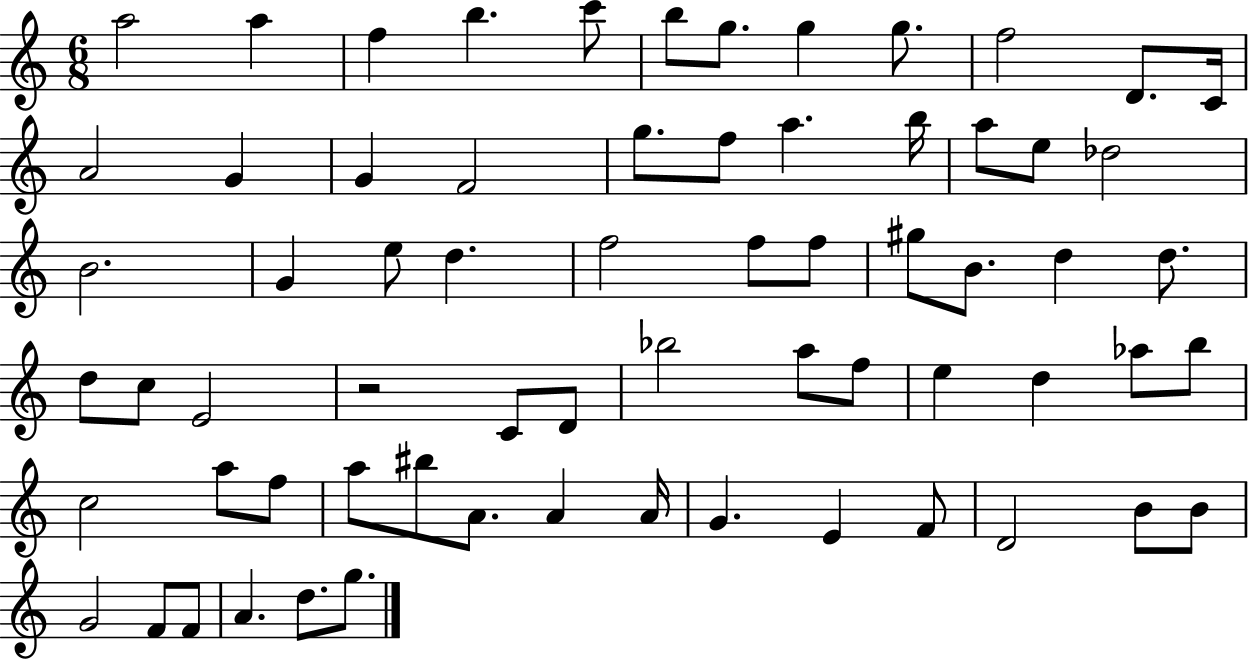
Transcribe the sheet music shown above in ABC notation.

X:1
T:
M:6/8
L:1/8
K:C
a4 a2 | f2 b3 c' | b g3/2 g2 g3/2 | f4 D3/2 C/2 |
A4 G2 | G2 F4 | g3/2 f a3 b/2 | a e _d4 |
B6 | G2 e d3 | f4 f f | ^g B3/2 d2 d3/2 |
d c E4 | z4 C D | _b4 a f | e2 d2 _a b |
c4 a f | a ^b A3/2 A2 A/2 | G3 E2 F | D4 B B |
G4 F F | A3 d3/2 g3/2 |]